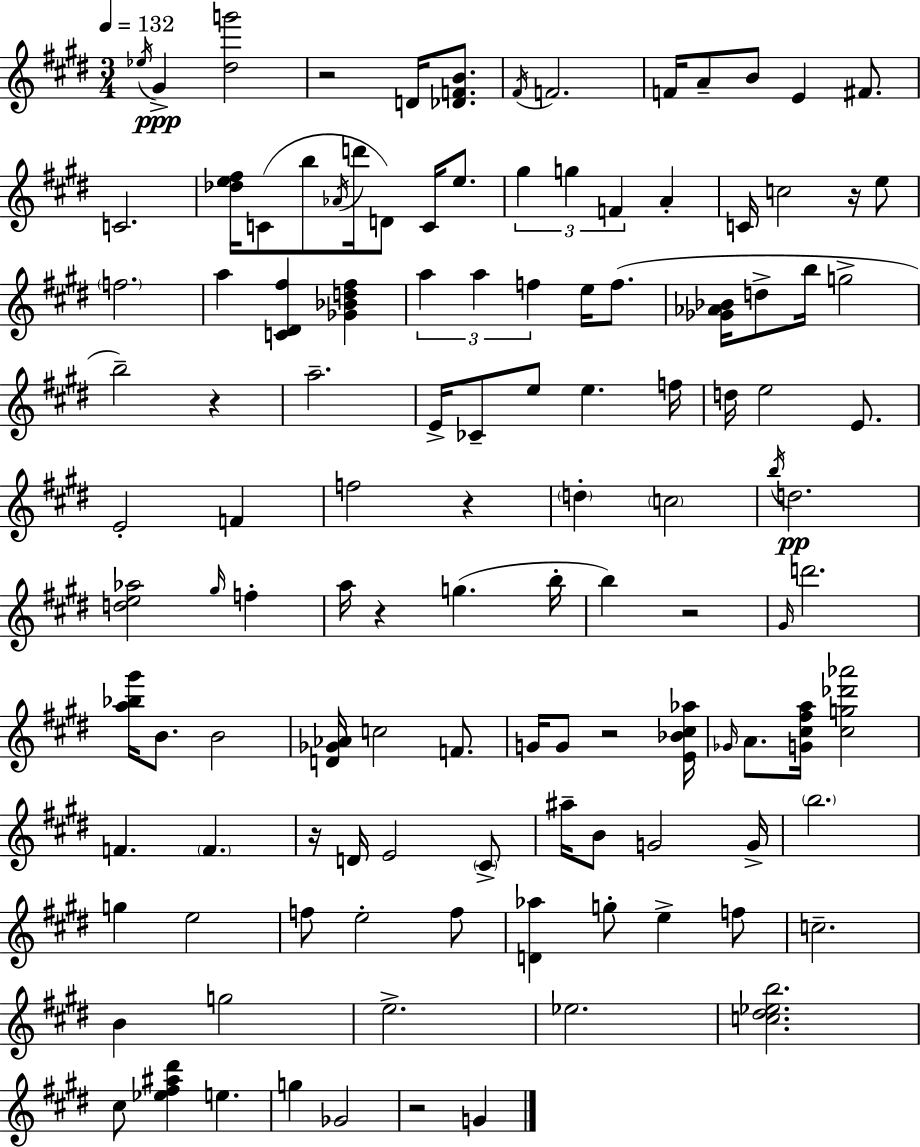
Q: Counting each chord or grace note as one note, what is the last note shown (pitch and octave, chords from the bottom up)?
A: G4